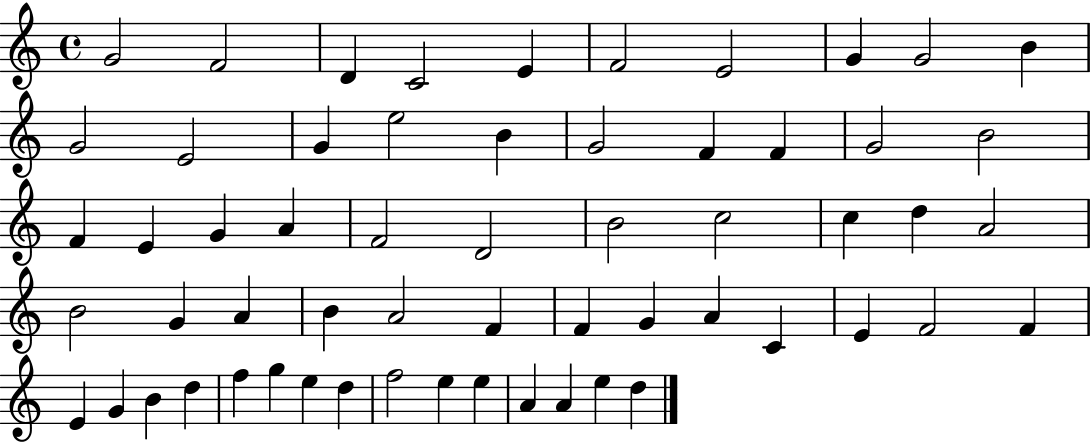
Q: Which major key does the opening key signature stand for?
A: C major